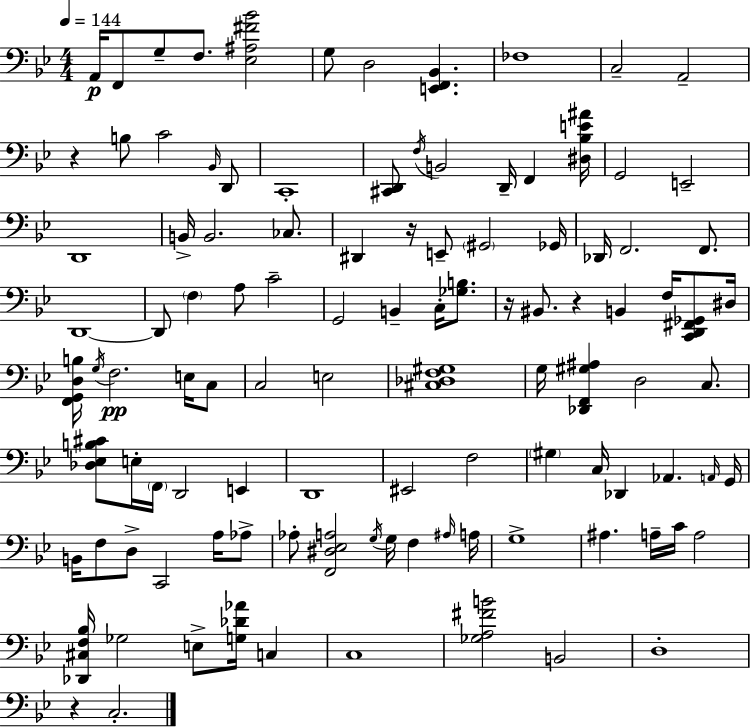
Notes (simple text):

A2/s F2/e G3/e F3/e. [Eb3,A#3,F#4,Bb4]/h G3/e D3/h [E2,F2,Bb2]/q. Fb3/w C3/h A2/h R/q B3/e C4/h {Bb2/s} D2/e C2/w [C#2,D2]/e {F3/s} B2/h D2/s F2/q [D#3,Bb3,E4,A#4]/s G2/h E2/h D2/w B2/s B2/h. Cb3/e. D#2/q R/s E2/e G#2/h Gb2/s Db2/s F2/h. F2/e. D2/w D2/e F3/q A3/e C4/h G2/h B2/q C3/s [Gb3,B3]/e. R/s B#2/e. R/q B2/q F3/s [C2,D2,F#2,Gb2]/e D#3/s [F2,G2,D3,B3]/s {G3/s} F3/h. E3/s C3/e C3/h E3/h [C#3,Db3,F3,G#3]/w G3/s [Db2,F2,G#3,A#3]/q D3/h C3/e. [Db3,Eb3,B3,C#4]/e E3/s F2/s D2/h E2/q D2/w E#2/h F3/h G#3/q C3/s Db2/q Ab2/q. {A2/s} G2/s B2/s F3/e D3/e C2/h A3/s Ab3/e Ab3/e [F2,D#3,Eb3,A3]/h {G3/s} G3/s F3/q {A#3/s} A3/s G3/w A#3/q. A3/s C4/s A3/h [Db2,C#3,F3,Bb3]/s Gb3/h E3/e [G3,Db4,Ab4]/s C3/q C3/w [Gb3,A3,F#4,B4]/h B2/h D3/w R/q C3/h.